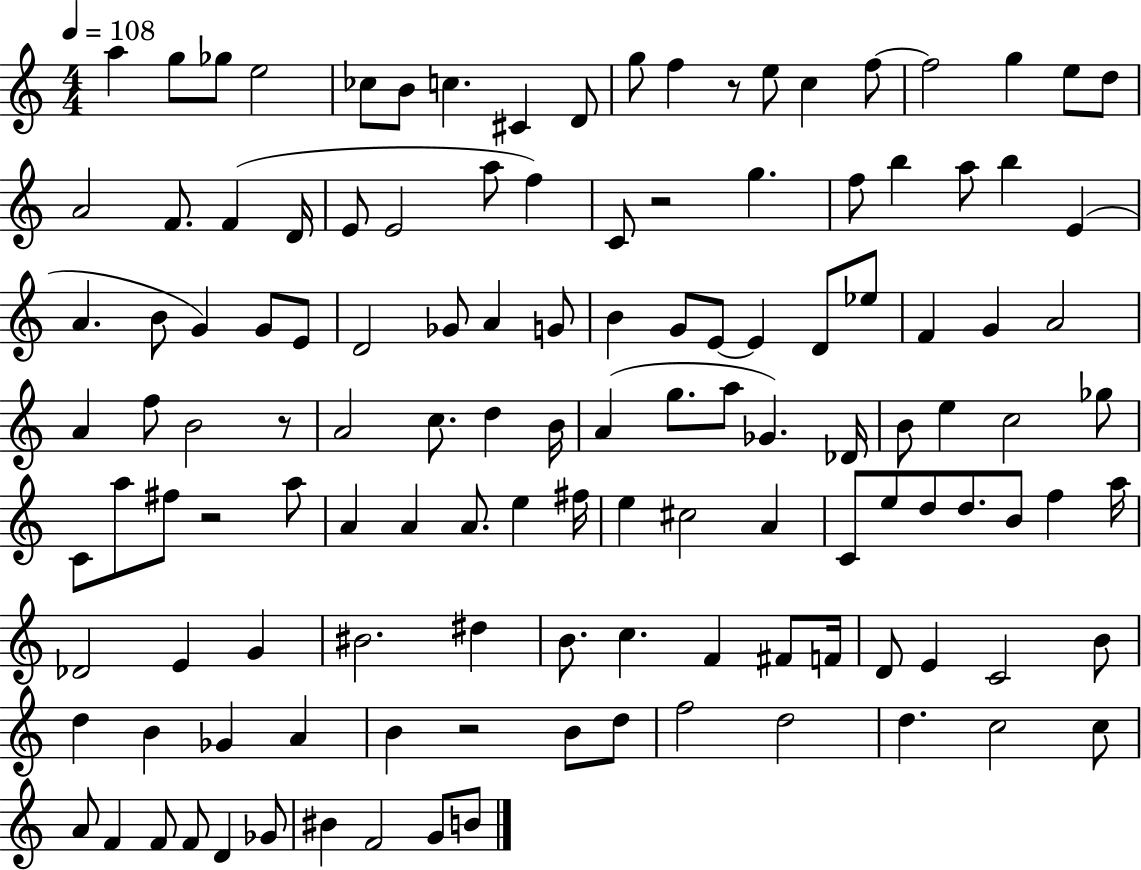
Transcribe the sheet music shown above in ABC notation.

X:1
T:
M:4/4
L:1/8
Q:1/4=108
K:C
a2 g _g e4 | _c B =c3 ^C2 D | g f2 z e c2 f- | f4 g2 e d |
A4 F3/2 (F2 D/2 | E E4 a f2) | C z4 g3 | f b2 a b2 (E2 |
A3 B G2) G E | D4 _G A2 =G | B2 G E- E2 D _e | F2 G2 A4 |
A2 f B4 z | A4 c3/2 d2 B/2 | (A2 g3/2 a _G3) _D/2 | B e2 c4 _g |
C a ^f z4 a | A2 A2 A3/2 e2 ^f/2 | e2 ^c4 A2 | C e d d3/2 B f2 a/2 |
_D4 E2 G2 | ^B6 ^d2 | B3/2 c3 F2 ^F =F/2 | D E2 C4 B |
d2 B2 _G2 A2 | B2 z4 B d | f4 d4 | d3 c4 c |
A F2 F F D2 _G | ^B2 F4 G =B |]